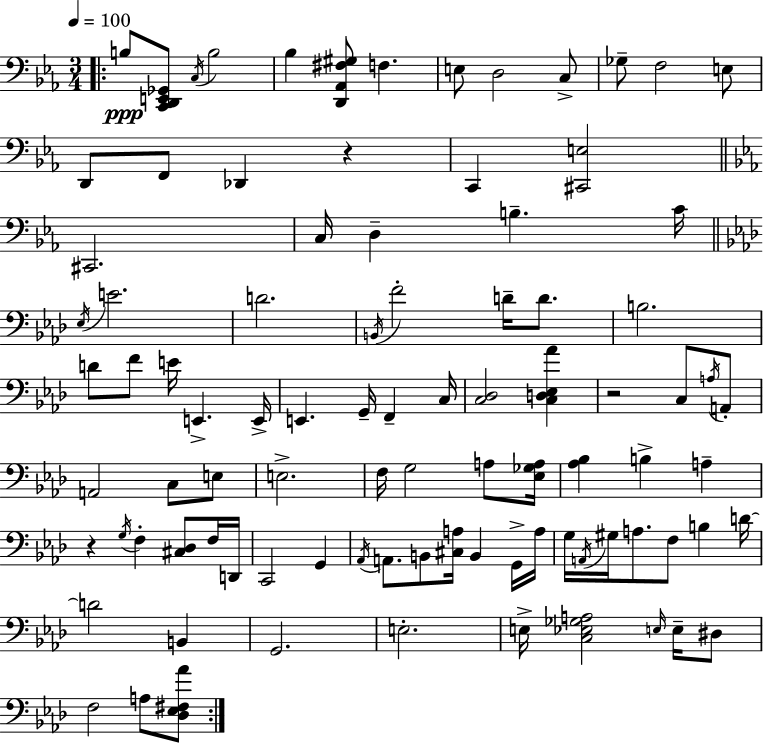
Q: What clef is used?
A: bass